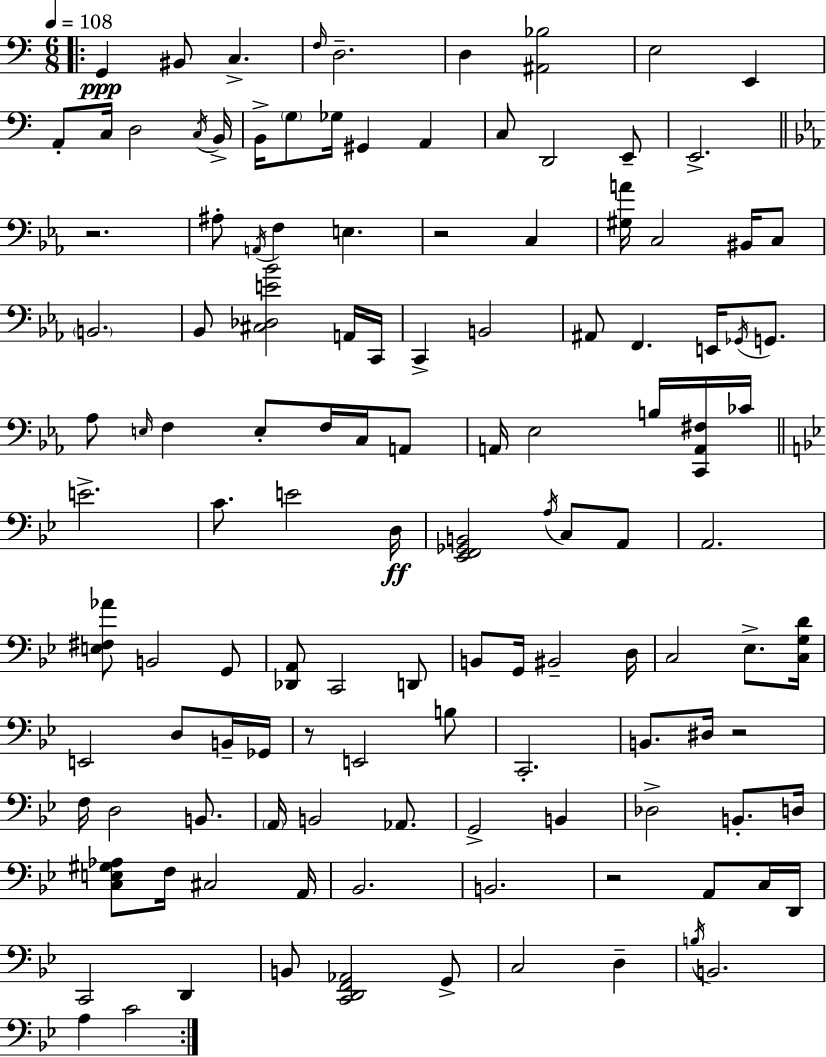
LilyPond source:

{
  \clef bass
  \numericTimeSignature
  \time 6/8
  \key a \minor
  \tempo 4 = 108
  \repeat volta 2 { \bar ".|:" g,4\ppp bis,8 c4.-> | \grace { f16 } d2.-- | d4 <ais, bes>2 | e2 e,4 | \break a,8-. c16 d2 \acciaccatura { c16 } b,16-> | b,16-> \parenthesize g8 ges16 gis,4 a,4 | c8 d,2 e,8-- | e,2.-> | \break \bar "||" \break \key ees \major r2. | ais8-. \acciaccatura { a,16 } f4 e4. | r2 c4 | <gis a'>16 c2 bis,16 c8 | \break \parenthesize b,2. | bes,8 <cis des e' bes'>2 a,16 c,16 | c,4-> b,2 | ais,8 f,4. e,16 \acciaccatura { ges,16 } g,8. | \break aes8 \grace { e16 } f4 e8-. f16 c16 a,8 | a,16 ees2 b16 <c, a, fis>16 ces'16 | \bar "||" \break \key bes \major e'2.-> | c'8. e'2 d16\ff | <ees, f, ges, b,>2 \acciaccatura { a16 } c8 a,8 | a,2. | \break <e fis aes'>8 b,2 g,8 | <des, a,>8 c,2 d,8 | b,8 g,16 bis,2-- d16 | c2 ees8.-> <c g d'>16 | \break e,2 d8 b,16-- ges,16 | r8 e,2 b8 | c,2.-. | b,8. dis16 r2 | \break f16 d2 b,8. | \parenthesize a,16 b,2 aes,8. | g,2-> b,4 | des2-> b,8.-. d16 | \break <c e gis aes>8 f16 cis2 a,16 | bes,2. | b,2. | r2 a,8 c16 d,16 | \break c,2 d,4 | b,8 <c, d, f, aes,>2 g,8-> | c2 d4-- | \acciaccatura { b16 } b,2. | \break a4 c'2 | }
}